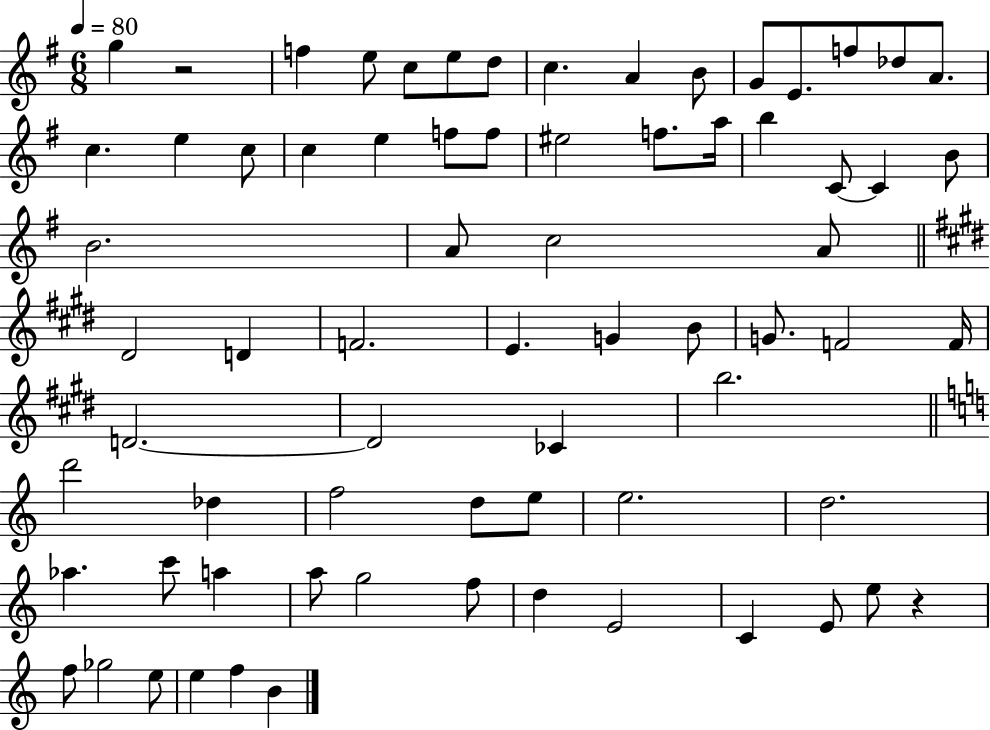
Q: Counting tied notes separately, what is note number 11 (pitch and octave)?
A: E4